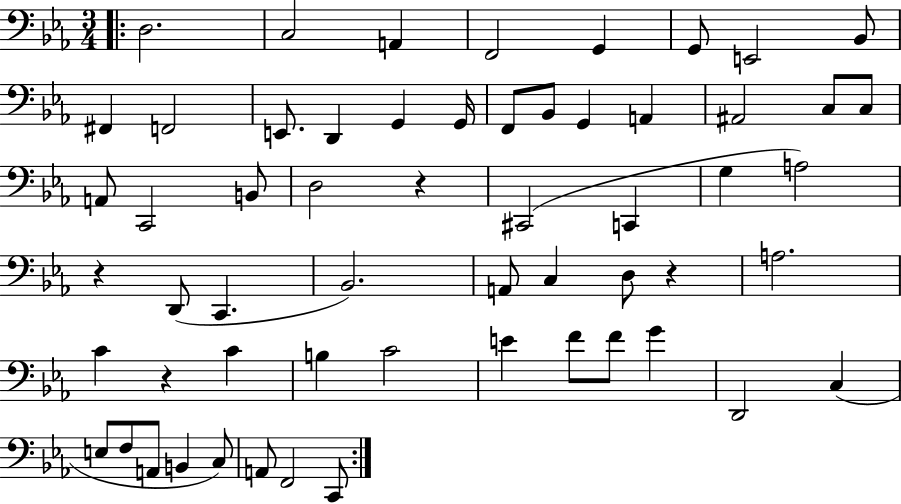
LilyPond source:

{
  \clef bass
  \numericTimeSignature
  \time 3/4
  \key ees \major
  \repeat volta 2 { \bar ".|:" d2. | c2 a,4 | f,2 g,4 | g,8 e,2 bes,8 | \break fis,4 f,2 | e,8. d,4 g,4 g,16 | f,8 bes,8 g,4 a,4 | ais,2 c8 c8 | \break a,8 c,2 b,8 | d2 r4 | cis,2( c,4 | g4 a2) | \break r4 d,8( c,4. | bes,2.) | a,8 c4 d8 r4 | a2. | \break c'4 r4 c'4 | b4 c'2 | e'4 f'8 f'8 g'4 | d,2 c4( | \break e8 f8 a,8 b,4 c8) | a,8 f,2 c,8 | }
}